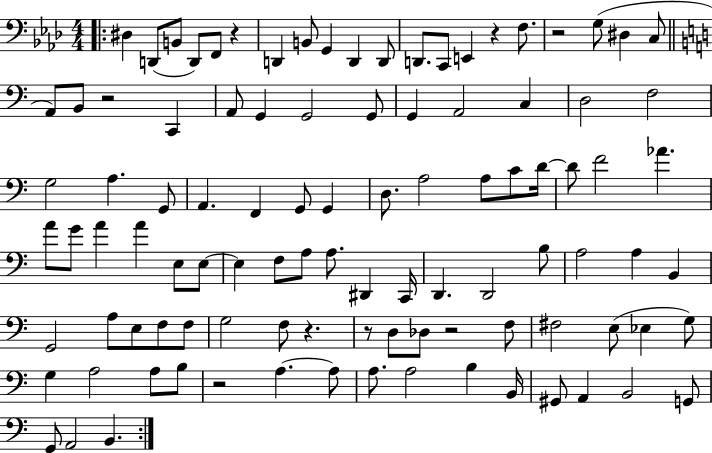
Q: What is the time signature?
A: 4/4